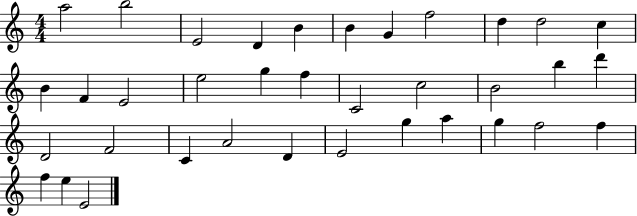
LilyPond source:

{
  \clef treble
  \numericTimeSignature
  \time 4/4
  \key c \major
  a''2 b''2 | e'2 d'4 b'4 | b'4 g'4 f''2 | d''4 d''2 c''4 | \break b'4 f'4 e'2 | e''2 g''4 f''4 | c'2 c''2 | b'2 b''4 d'''4 | \break d'2 f'2 | c'4 a'2 d'4 | e'2 g''4 a''4 | g''4 f''2 f''4 | \break f''4 e''4 e'2 | \bar "|."
}